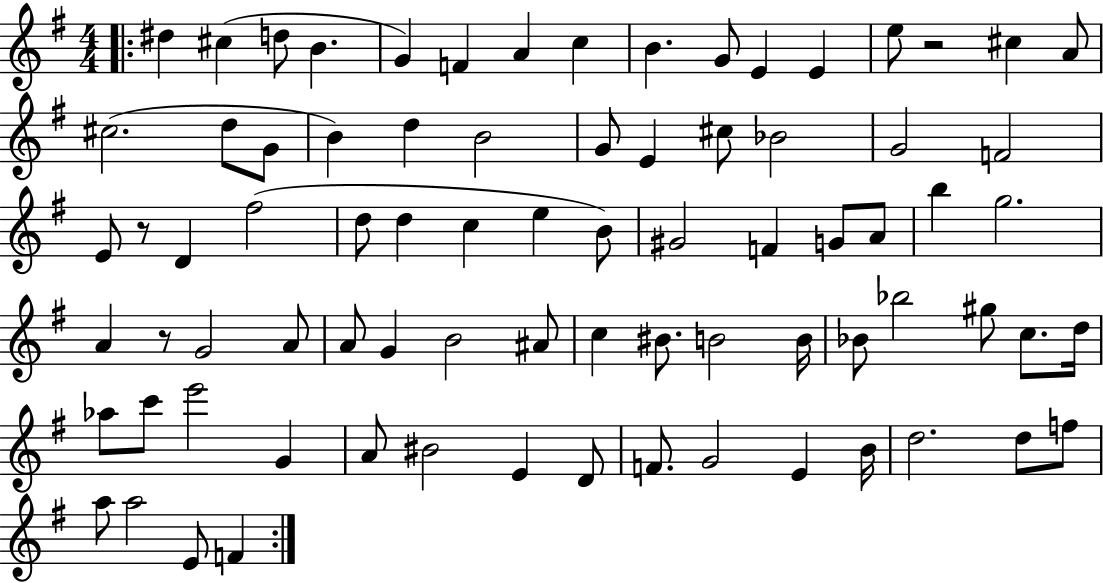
D#5/q C#5/q D5/e B4/q. G4/q F4/q A4/q C5/q B4/q. G4/e E4/q E4/q E5/e R/h C#5/q A4/e C#5/h. D5/e G4/e B4/q D5/q B4/h G4/e E4/q C#5/e Bb4/h G4/h F4/h E4/e R/e D4/q F#5/h D5/e D5/q C5/q E5/q B4/e G#4/h F4/q G4/e A4/e B5/q G5/h. A4/q R/e G4/h A4/e A4/e G4/q B4/h A#4/e C5/q B#4/e. B4/h B4/s Bb4/e Bb5/h G#5/e C5/e. D5/s Ab5/e C6/e E6/h G4/q A4/e B#4/h E4/q D4/e F4/e. G4/h E4/q B4/s D5/h. D5/e F5/e A5/e A5/h E4/e F4/q